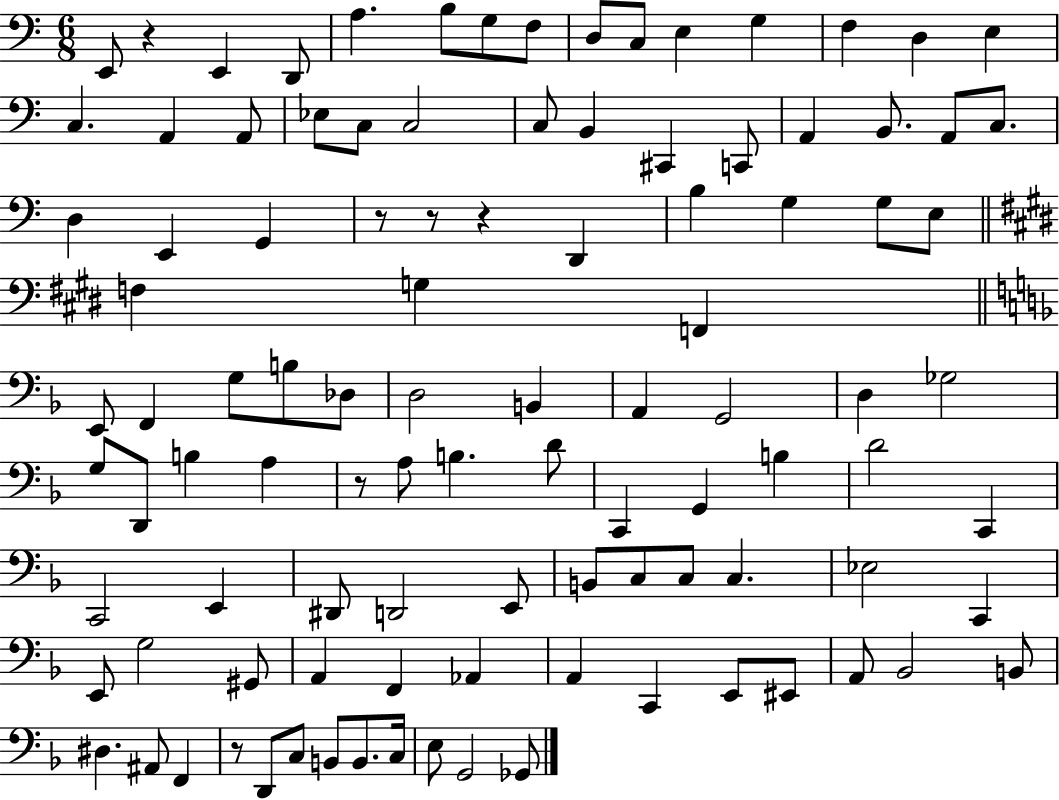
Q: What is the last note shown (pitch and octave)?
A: Gb2